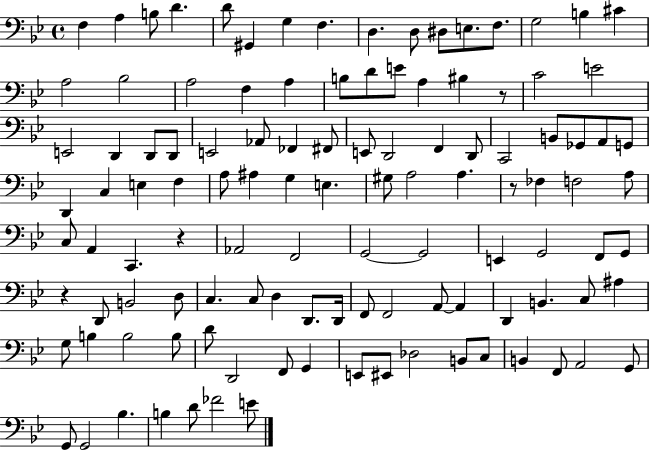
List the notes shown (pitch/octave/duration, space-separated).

F3/q A3/q B3/e D4/q. D4/e G#2/q G3/q F3/q. D3/q. D3/e D#3/e E3/e. F3/e. G3/h B3/q C#4/q A3/h Bb3/h A3/h F3/q A3/q B3/e D4/e E4/e A3/q B#3/q R/e C4/h E4/h E2/h D2/q D2/e D2/e E2/h Ab2/e Fb2/q F#2/e E2/e D2/h F2/q D2/e C2/h B2/e Gb2/e A2/e G2/e D2/q C3/q E3/q F3/q A3/e A#3/q G3/q E3/q. G#3/e A3/h A3/q. R/e Fb3/q F3/h A3/e C3/e A2/q C2/q. R/q Ab2/h F2/h G2/h G2/h E2/q G2/h F2/e G2/e R/q D2/e B2/h D3/e C3/q. C3/e D3/q D2/e. D2/s F2/e F2/h A2/e A2/q D2/q B2/q. C3/e A#3/q G3/e B3/q B3/h B3/e D4/e D2/h F2/e G2/q E2/e E#2/e Db3/h B2/e C3/e B2/q F2/e A2/h G2/e G2/e G2/h Bb3/q. B3/q D4/e Fb4/h E4/e